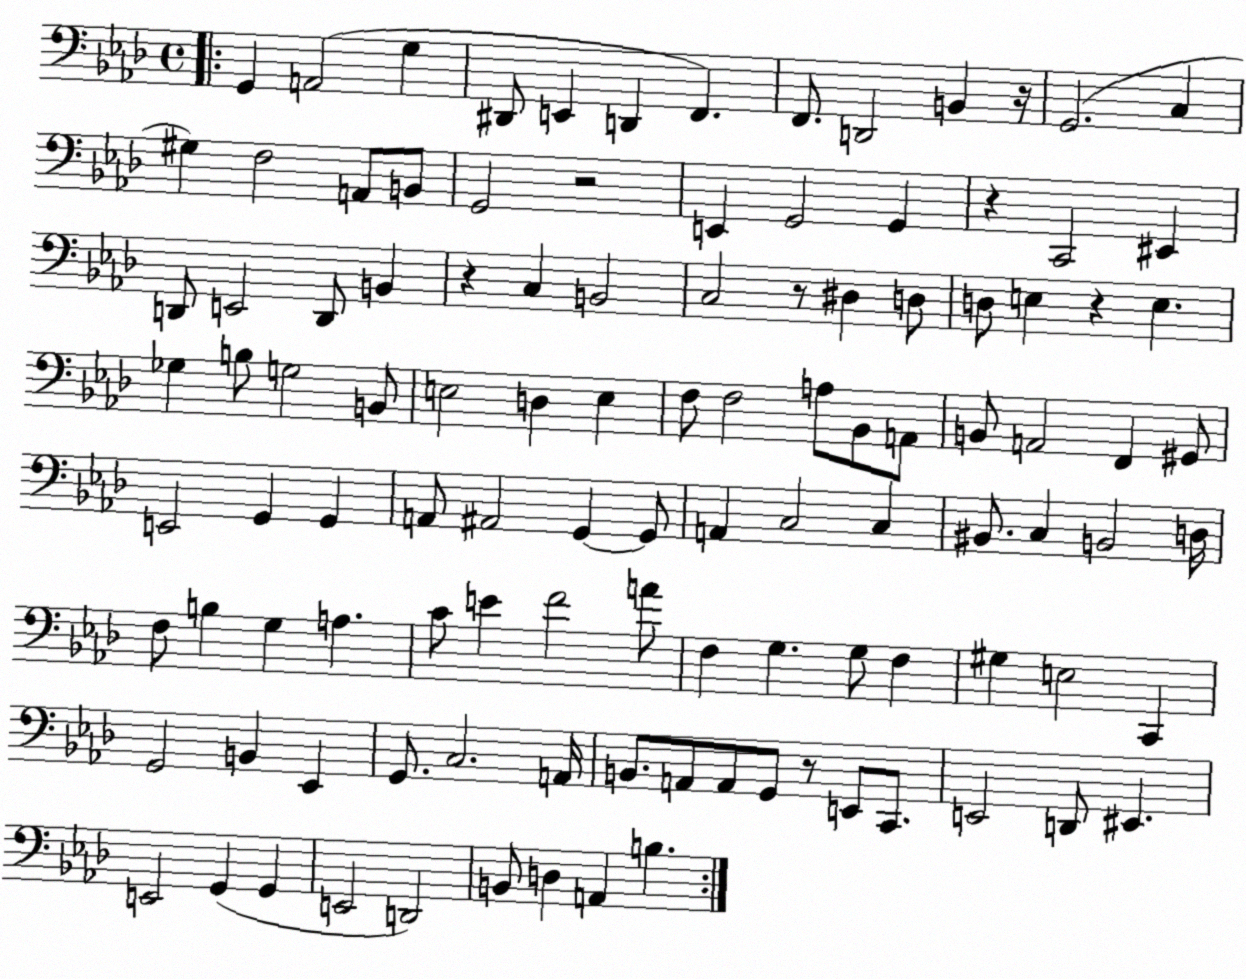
X:1
T:
M:C
L:1/8
K:Ab clef=bass
|: G,,2 (=A,,4 G,2 | ^D,, =E,,2 =D,,2 F,,3) | F,,3/2 =D,,4 =B,,2 z/2 | (G,,6 C,2 |
^G,2) F,4 =A,, =B,, | G,,4 z4 | =E,,2 G,,4 G,,2 | z2 C,,4 ^E,,2 |
=D,, =E,,4 =D,, =B,,2 | z2 C,2 =B,,4 | C,4 z ^D,2 =D, | =D, =E,2 z2 =E,3 |
_G,2 =B, =G,4 =B,, | =E,4 =D,2 =E,2 | F, F,4 =A, B,, =A,, | =B,, =A,,4 F,,2 ^G,, |
=E,,4 G,,2 G,,2 | =A,, ^A,,4 G,,2- G,, | =A,,2 C,4 C,2 | ^B,,3/2 C,2 =B,,4 =D,/2 |
F, =B,2 G,2 =A,3 | C =E2 F4 =A | F,2 G,3 G, F,2 | ^G,2 =E,4 C,,2 |
G,,4 =B,,2 E,,2 | G,,3/2 C,6 =A,,/2 | =B,,3/2 =A,, =A,, G,, z =E,, C,,3/2 | =E,,4 =D,, ^E,,3 |
=E,,4 (G,,2 G,,2 | =E,,4 =D,,4) | =B,, =D,2 =A,,2 =B,3 :|